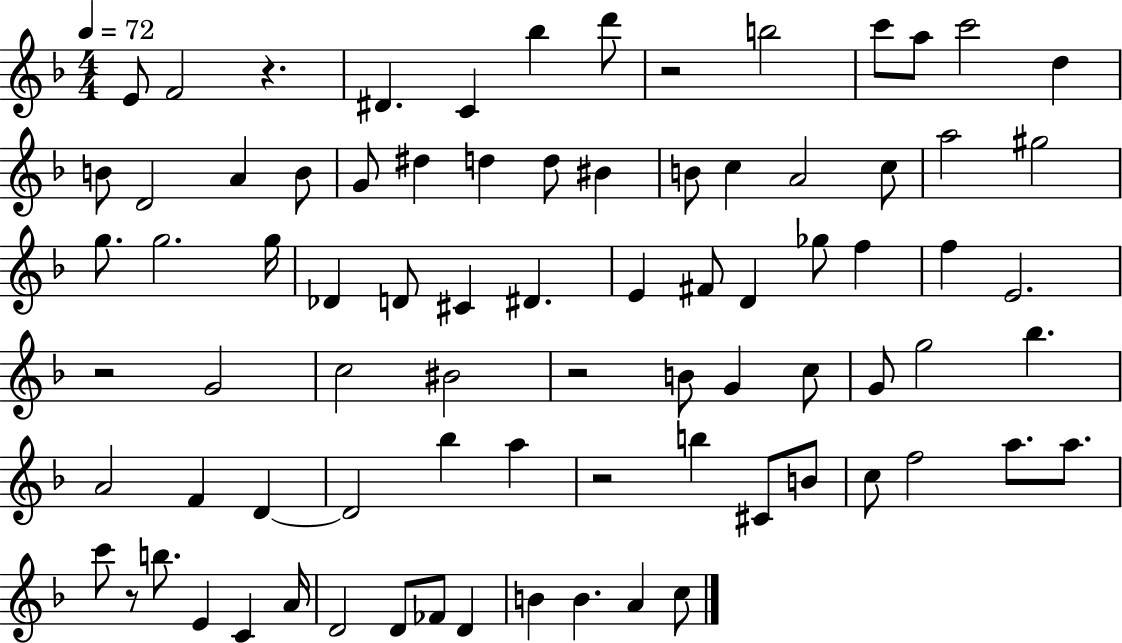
X:1
T:
M:4/4
L:1/8
Q:1/4=72
K:F
E F4 z3 | ^D3 C2 b2 =d' | z4 =b4 | c' a c'4 d2 |
=B D4 A2 =B | G ^d2 =d2 =d ^B2 | =B c2 A4 c | a4 ^g4 |
g3/2 g6 g/2 | _D2 =D ^C2 ^D3 | E2 ^F D2 _g =f2 | f2 E6 |
z4 G4 | c4 ^B4 | z4 =B G2 c | G g4 b3 |
A4 F2 D2- | D4 b2 a2 | z4 =b2 ^C =B | c f4 a3/2 a3/2 |
c' z =b3/2 E2 C2 A/2 | D4 D _F D2 | =B2 =B3 A2 c |]